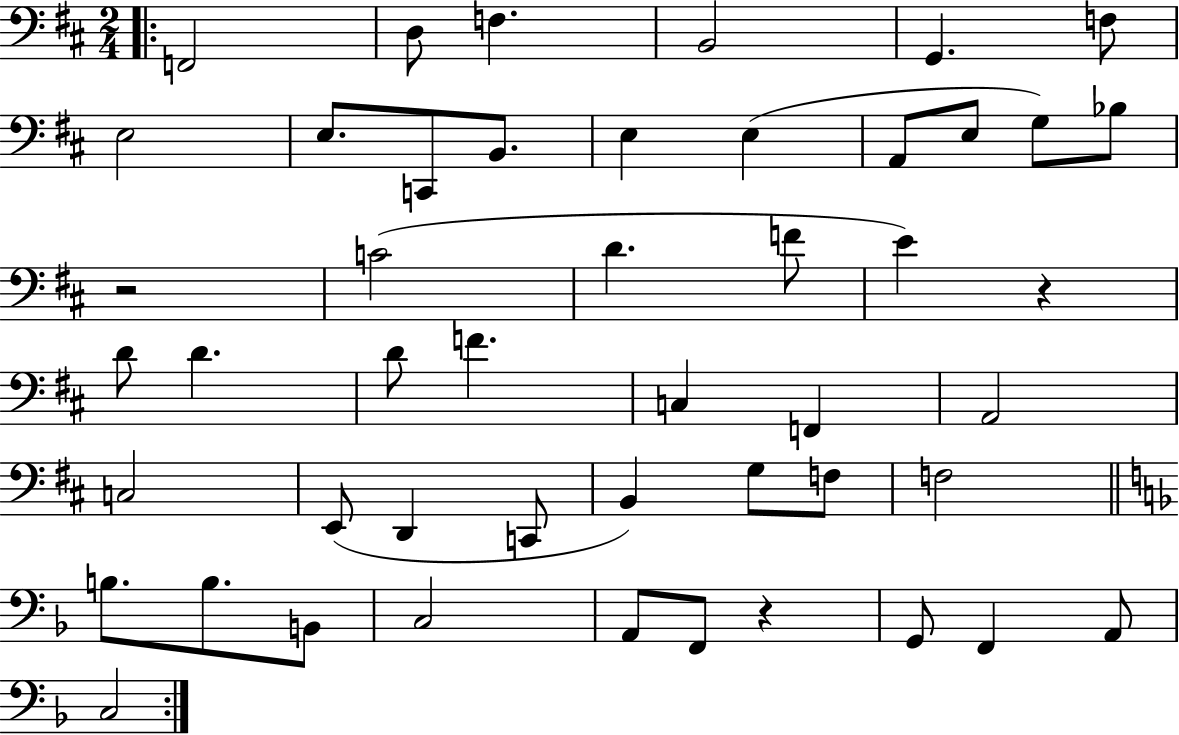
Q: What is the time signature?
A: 2/4